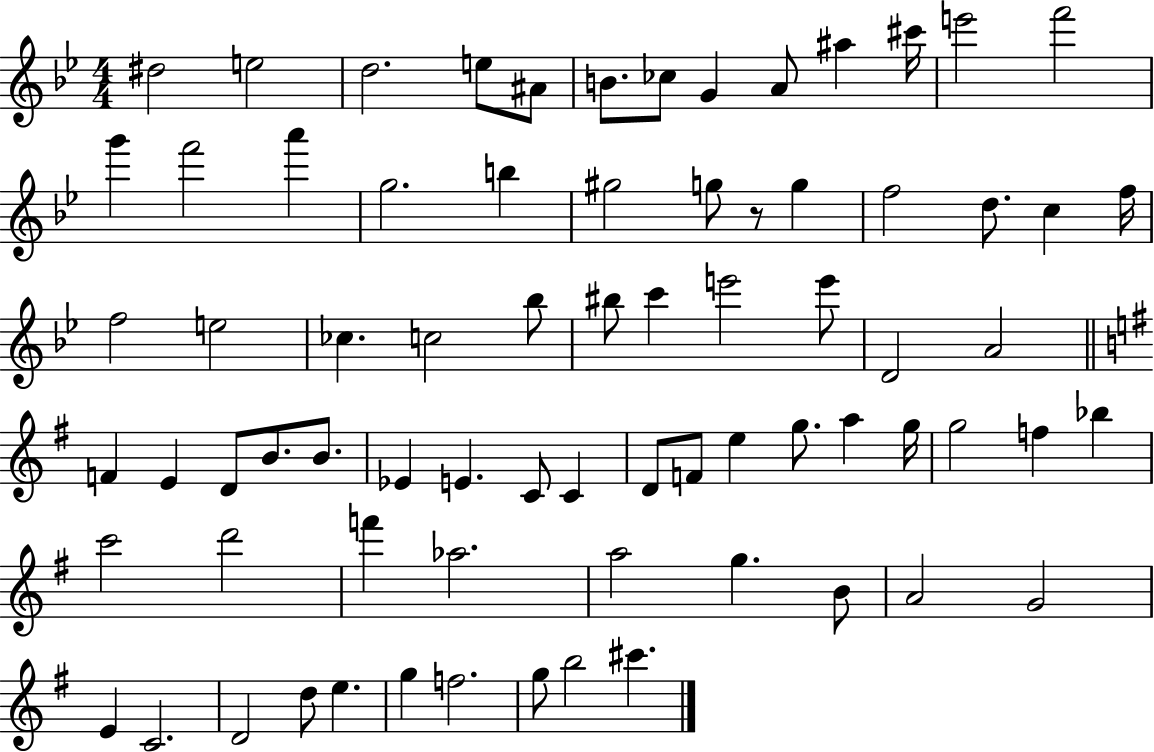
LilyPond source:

{
  \clef treble
  \numericTimeSignature
  \time 4/4
  \key bes \major
  dis''2 e''2 | d''2. e''8 ais'8 | b'8. ces''8 g'4 a'8 ais''4 cis'''16 | e'''2 f'''2 | \break g'''4 f'''2 a'''4 | g''2. b''4 | gis''2 g''8 r8 g''4 | f''2 d''8. c''4 f''16 | \break f''2 e''2 | ces''4. c''2 bes''8 | bis''8 c'''4 e'''2 e'''8 | d'2 a'2 | \break \bar "||" \break \key g \major f'4 e'4 d'8 b'8. b'8. | ees'4 e'4. c'8 c'4 | d'8 f'8 e''4 g''8. a''4 g''16 | g''2 f''4 bes''4 | \break c'''2 d'''2 | f'''4 aes''2. | a''2 g''4. b'8 | a'2 g'2 | \break e'4 c'2. | d'2 d''8 e''4. | g''4 f''2. | g''8 b''2 cis'''4. | \break \bar "|."
}